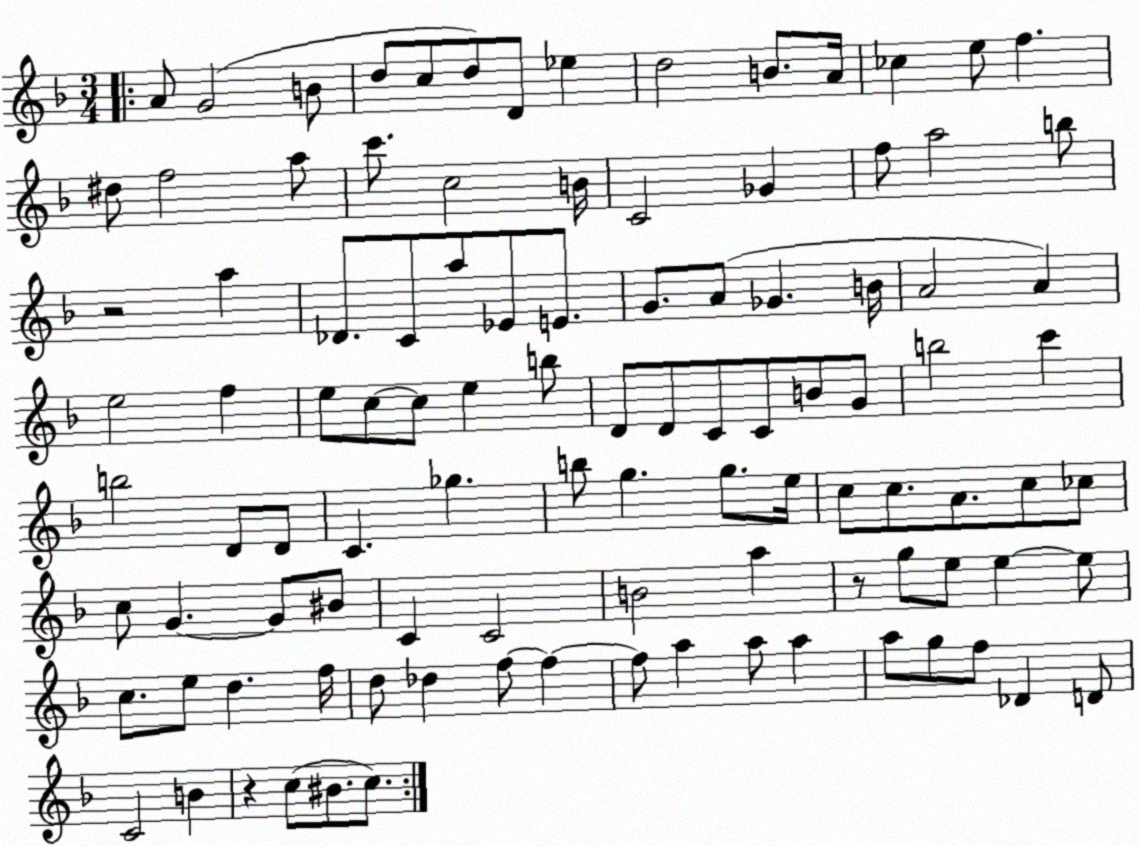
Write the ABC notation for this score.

X:1
T:
M:3/4
L:1/8
K:F
|: A (G4 =B | d c d) D _e2 | d4 =B3/2 A/2 | _c2 e f3 |
^d f4 a | c'3/2 c4 =B/2 | C4 _G2 | f a4 =b |
z4 a2 | _D3/2 C a _E =E3/2 | G3/2 (A _G3 =B/2 | A4 A2) |
e4 f2 | e c- c e2 =b | D D C C =B G | =b4 c'2 |
=b4 D D | C3 _g3 | =b g3 g3/2 e/2 | c c3/2 A3/2 c _c |
c G3- G ^B | C2 C4 | =B4 a2 | z g e e2- e |
c3/2 e d3 f/2 | d _d2 f- f2- | f a2 a a2 | a g f _D2 =D |
C4 =B2 | z2 (c ^B3/2 c3/2) :|